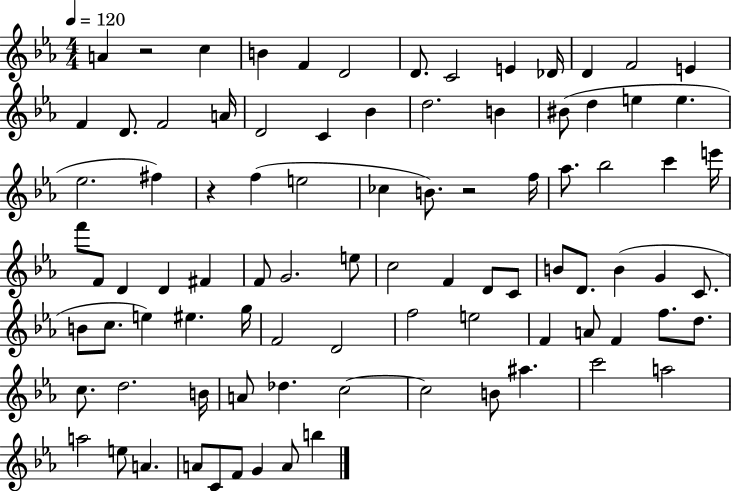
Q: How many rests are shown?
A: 3